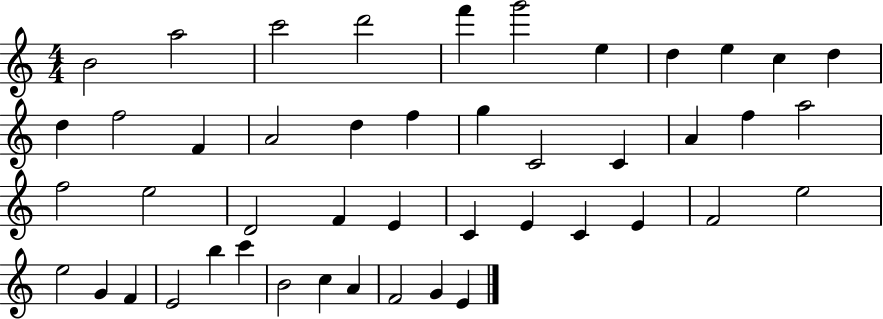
X:1
T:
M:4/4
L:1/8
K:C
B4 a4 | c'4 d'4 | f'2 g'4 e2 | d2 e2 c2 d2 |
d2 f4 F2 | A4 d2 f2 | g2 C4 C2 | A2 f2 a4 |
f4 e4 | D4 F2 E2 | C2 E2 C2 E2 | F4 e4 |
e4 G2 F2 | E4 b2 c'2 | B4 c2 A2 | F4 G2 E2 |]